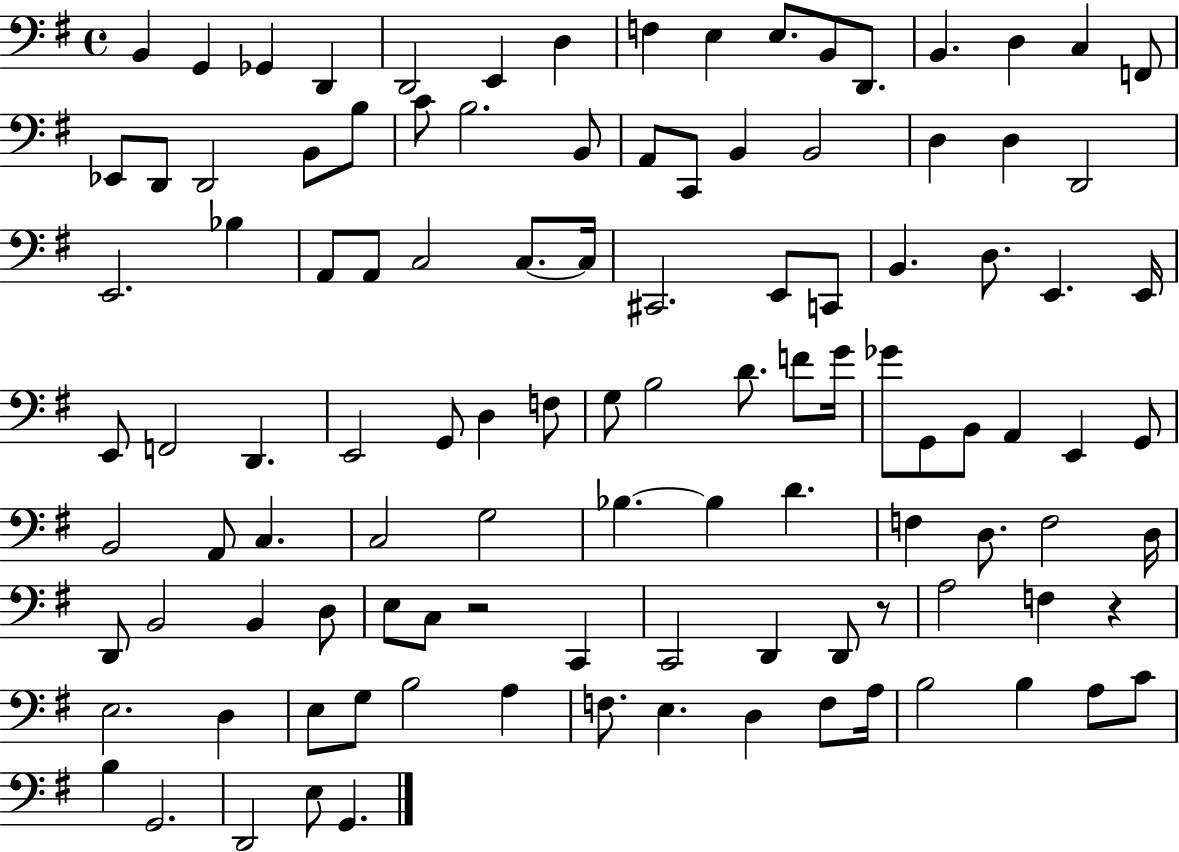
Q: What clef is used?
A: bass